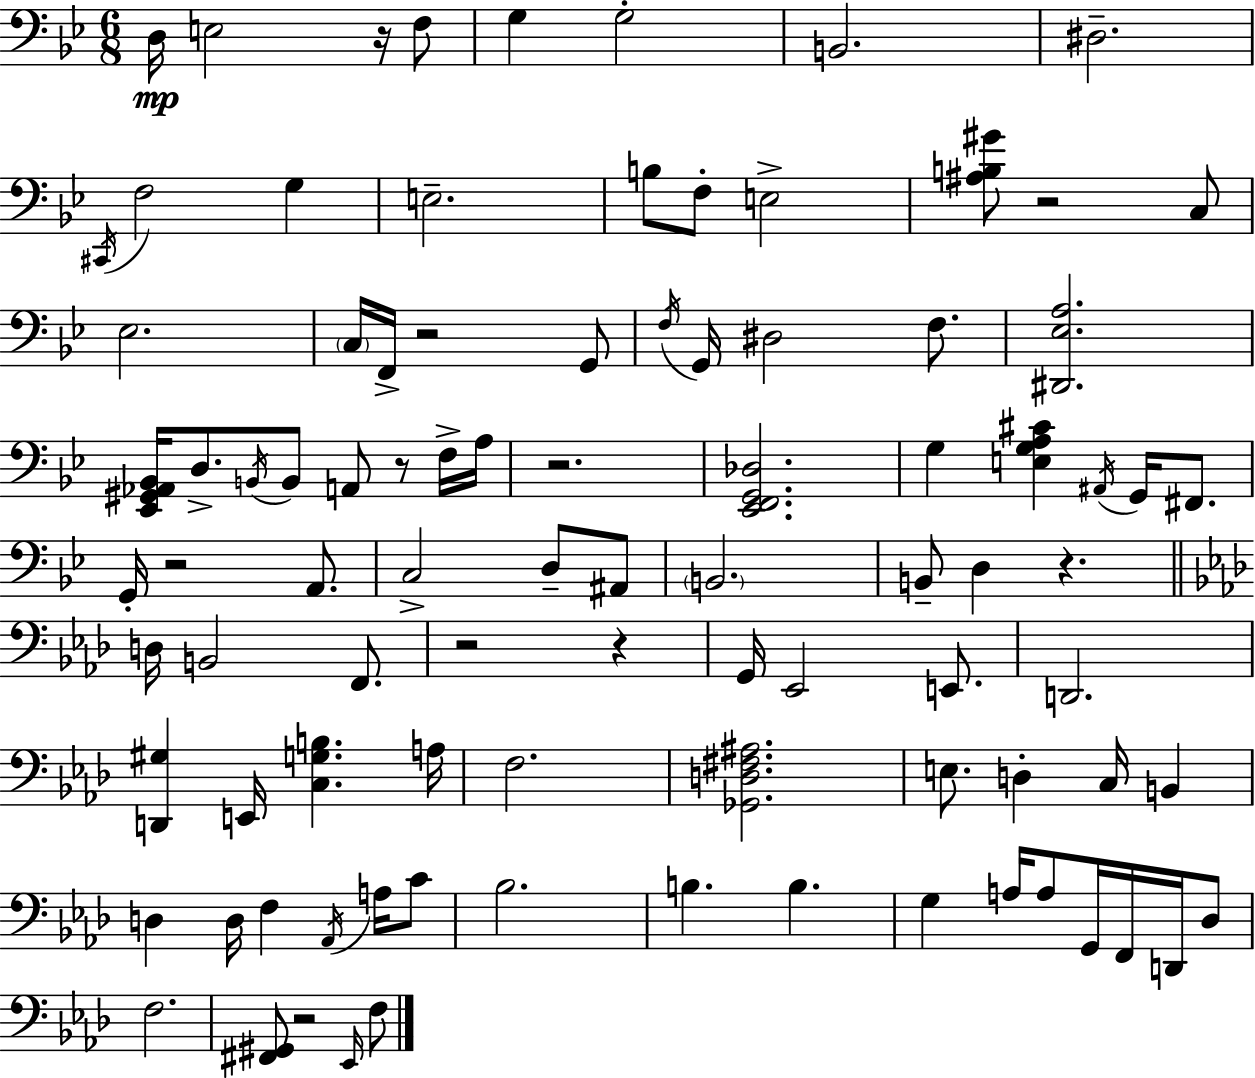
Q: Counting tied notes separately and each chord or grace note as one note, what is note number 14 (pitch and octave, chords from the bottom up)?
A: E3